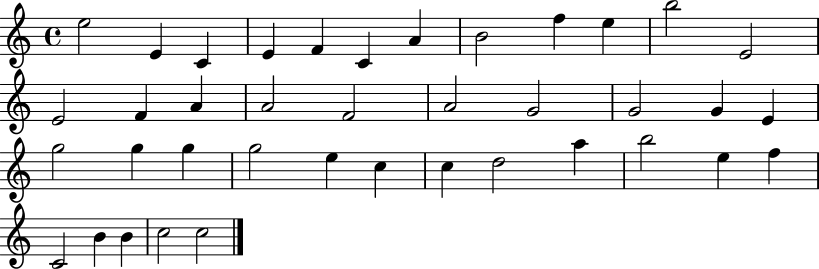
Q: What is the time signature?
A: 4/4